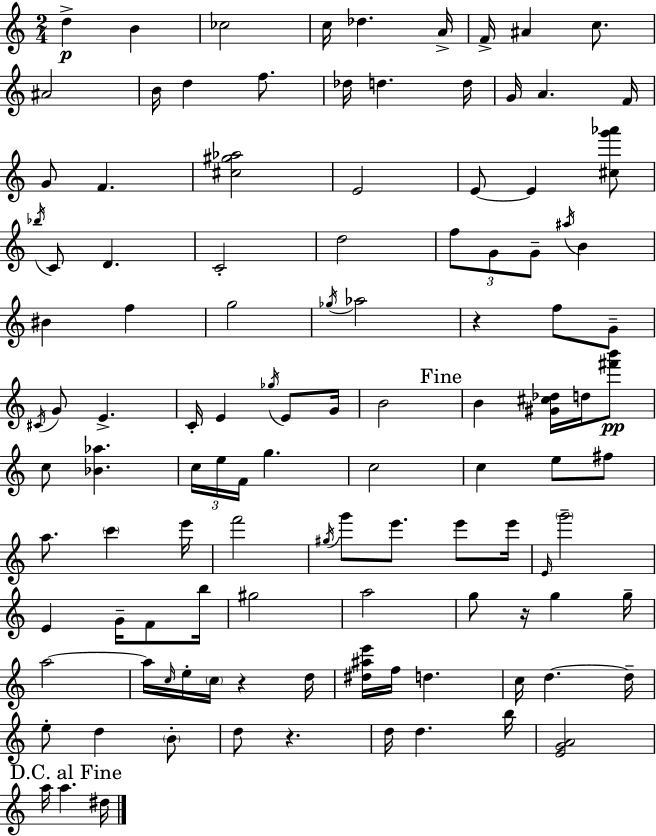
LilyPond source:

{
  \clef treble
  \numericTimeSignature
  \time 2/4
  \key c \major
  d''4->\p b'4 | ces''2 | c''16 des''4. a'16-> | f'16-> ais'4 c''8. | \break ais'2 | b'16 d''4 f''8. | des''16 d''4. d''16 | g'16 a'4. f'16 | \break g'8 f'4. | <cis'' gis'' aes''>2 | e'2 | e'8~ e'4 <cis'' g''' aes'''>8 | \break \acciaccatura { bes''16 } c'8 d'4. | c'2-. | d''2 | \tuplet 3/2 { f''8 g'8 g'8-- } \acciaccatura { ais''16 } b'4 | \break bis'4 f''4 | g''2 | \acciaccatura { ges''16 } aes''2 | r4 f''8 g'8-- | \break \acciaccatura { cis'16 } g'8 e'4.-> | c'16-. e'4 \acciaccatura { ges''16 } e'8 g'16 | b'2 | \once \override Score.RehearsalMark.break-visibility = #begin-of-line-invisible \once \override Score.RehearsalMark.self-alignment-X = #RIGHT \mark "Fine" b'4 <gis' cis'' des''>16 d''16 <fis''' b'''>8\pp | \break c''8 <bes' aes''>4. | \tuplet 3/2 { c''16 e''16 f'16 } g''4. | c''2 | c''4 e''8 fis''8 | \break a''8. \parenthesize c'''4 e'''16 | f'''2 | \acciaccatura { gis''16 } g'''8 e'''8. e'''8 e'''16 | \grace { e'16 } \parenthesize g'''2-- | \break e'4 g'16-- f'8 b''16 | gis''2 | a''2 | g''8 r16 g''4 g''16-- | \break a''2~ | a''16 \grace { c''16 } e''16-. \parenthesize c''16 r4 d''16 | <dis'' ais'' e'''>16 f''16 d''4. | c''16 d''4.~ d''16-- | \break e''8-. d''4 \parenthesize b'8-. | d''8 r4. | d''16 d''4. b''16 | <e' g' a'>2 | \break a''16 a''4. dis''16 | \once \override Score.RehearsalMark.break-visibility = #begin-of-line-invisible \once \override Score.RehearsalMark.self-alignment-X = #RIGHT \mark "D.C. al Fine" \bar "|."
}